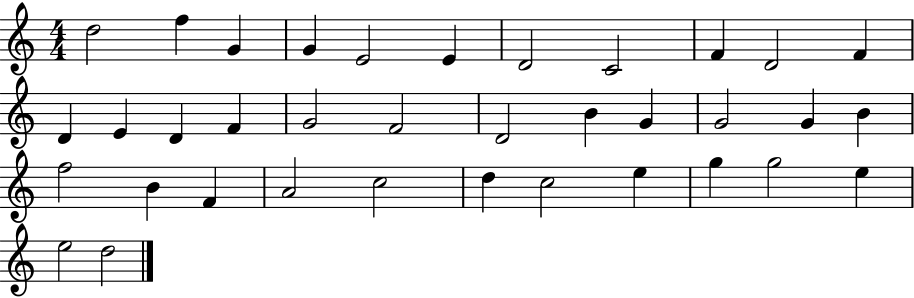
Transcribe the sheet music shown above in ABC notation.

X:1
T:
M:4/4
L:1/8
K:C
d4 f2 G2 | G2 E4 E2 | D4 C4 | F2 D4 F2 |
D2 E2 D2 F2 | G4 F4 | D4 B2 G2 | G4 G2 B2 |
f4 B2 F2 | A4 c4 | d2 c4 e2 | g2 g4 e2 |
e4 d4 |]